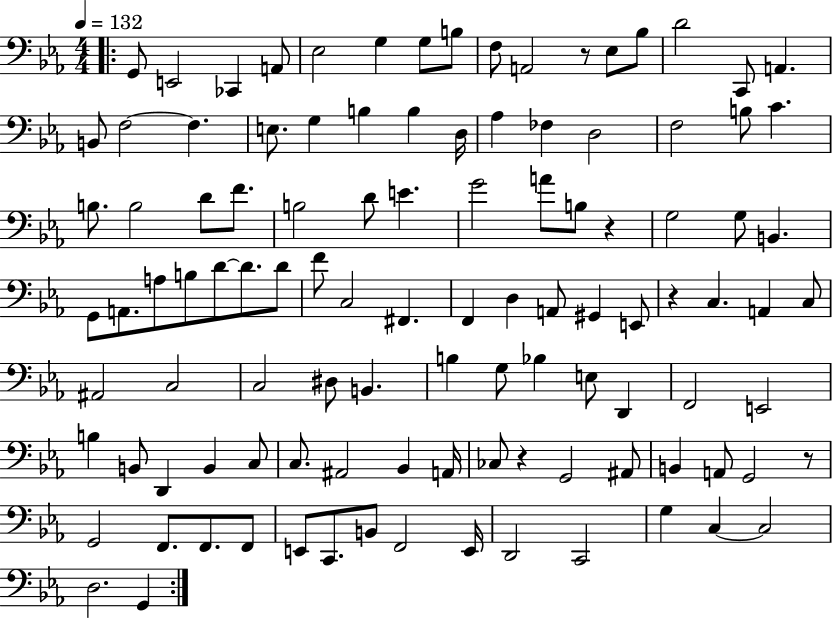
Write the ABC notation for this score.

X:1
T:
M:4/4
L:1/8
Q:1/4=132
K:Eb clef=bass
|: G,, =E,,4 _C,,2 =A,, | E,4 G,2 G, =B, | F, =A,,4 z E, B, | D4 C,, =A,,3 |
=B,, F,4- F,3 | =E,3/2 G,2 =B,2 =B,2 D,/2 | A,2 _F,2 D,4 | F,4 =B, C3 |
=B,3/2 =B,4 D F3/2 | =B,4 D =E3 | G4 =A =B, z2 | G,4 G, =B,,3 |
G,, =A,,3/2 =A, =B, D- D3/2 D | F C,4 ^F,,3 | F,,2 D,2 =A,, ^G,,2 =E,, | z2 C,3 =A,,2 C, |
^A,,4 C,4 | C,4 ^D, =B,,3 | =B,2 G, _B,2 =E, D,,2 | F,,4 =E,,4 |
=B,2 =B,, D,,2 =B,,2 C, | C,3/2 ^A,,4 B,,2 =A,,/2 | _C, z2 G,,4 ^A,, | =B,,2 =A,, G,,4 z |
G,,4 F,,3/2 F,,3/2 F,, | =E,, C,,3/2 =B,, F,,4 =E,,/2 | D,,4 C,,4 | G,2 C,2- C,4 |
D,6 G,,2 :|